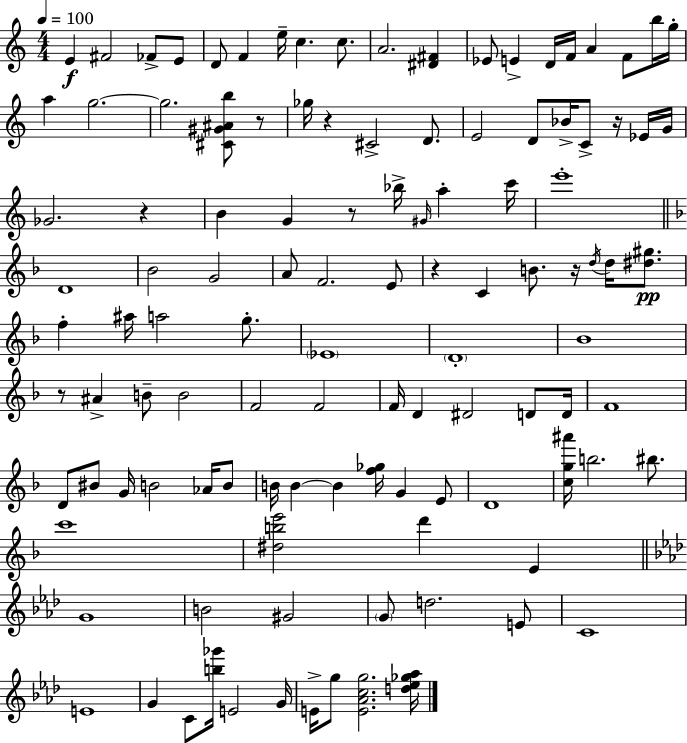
E4/q F#4/h Fb4/e E4/e D4/e F4/q E5/s C5/q. C5/e. A4/h. [D#4,F#4]/q Eb4/e E4/q D4/s F4/s A4/q F4/e B5/s G5/s A5/q G5/h. G5/h. [C#4,G#4,A#4,B5]/e R/e Gb5/s R/q C#4/h D4/e. E4/h D4/e Bb4/s C4/e R/s Eb4/s G4/s Gb4/h. R/q B4/q G4/q R/e Bb5/s {G#4/s} A5/q C6/s E6/w D4/w Bb4/h G4/h A4/e F4/h. E4/e R/q C4/q B4/e. R/s {D5/s} D5/s [D#5,G#5]/e. F5/q A#5/s A5/h G5/e. Eb4/w D4/w Bb4/w R/e A#4/q B4/e B4/h F4/h F4/h F4/s D4/q D#4/h D4/e D4/s F4/w D4/e B#4/e G4/s B4/h Ab4/s B4/e B4/s B4/q B4/q [F5,Gb5]/s G4/q E4/e D4/w [C5,G5,A#6]/s B5/h. B#5/e. C6/w [D#5,B5,E6]/h D6/q E4/q G4/w B4/h G#4/h G4/e D5/h. E4/e C4/w E4/w G4/q C4/e [B5,Gb6]/s E4/h G4/s E4/s G5/e [E4,Ab4,C5,G5]/h. [D5,Eb5,Gb5,Ab5]/s